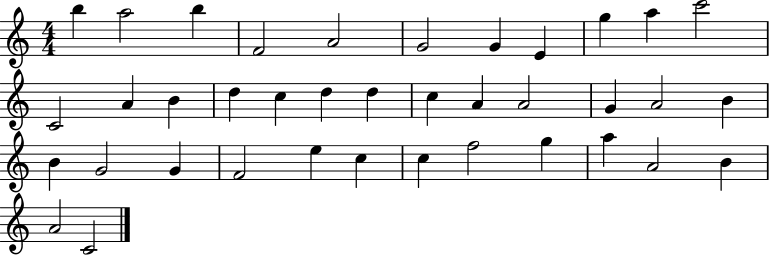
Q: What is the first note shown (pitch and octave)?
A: B5